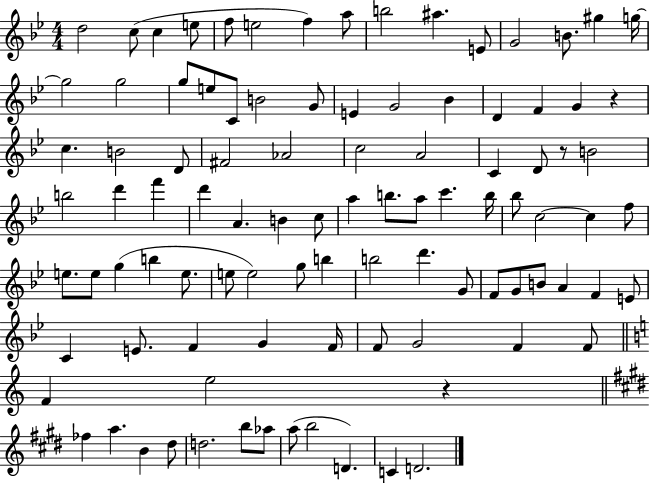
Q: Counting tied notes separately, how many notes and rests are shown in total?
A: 98